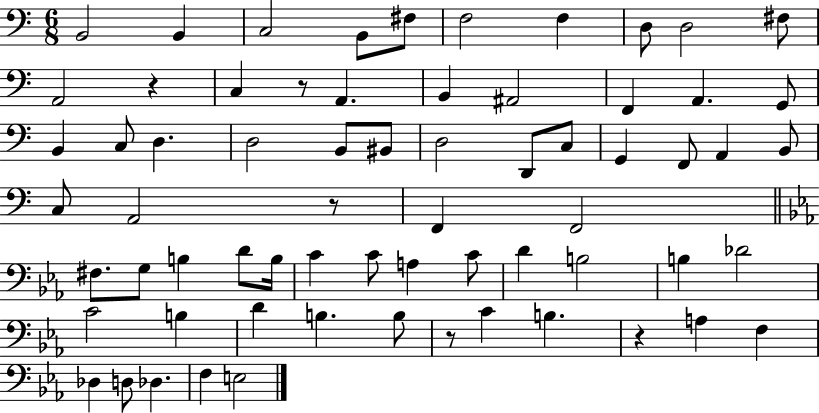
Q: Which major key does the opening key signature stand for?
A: C major